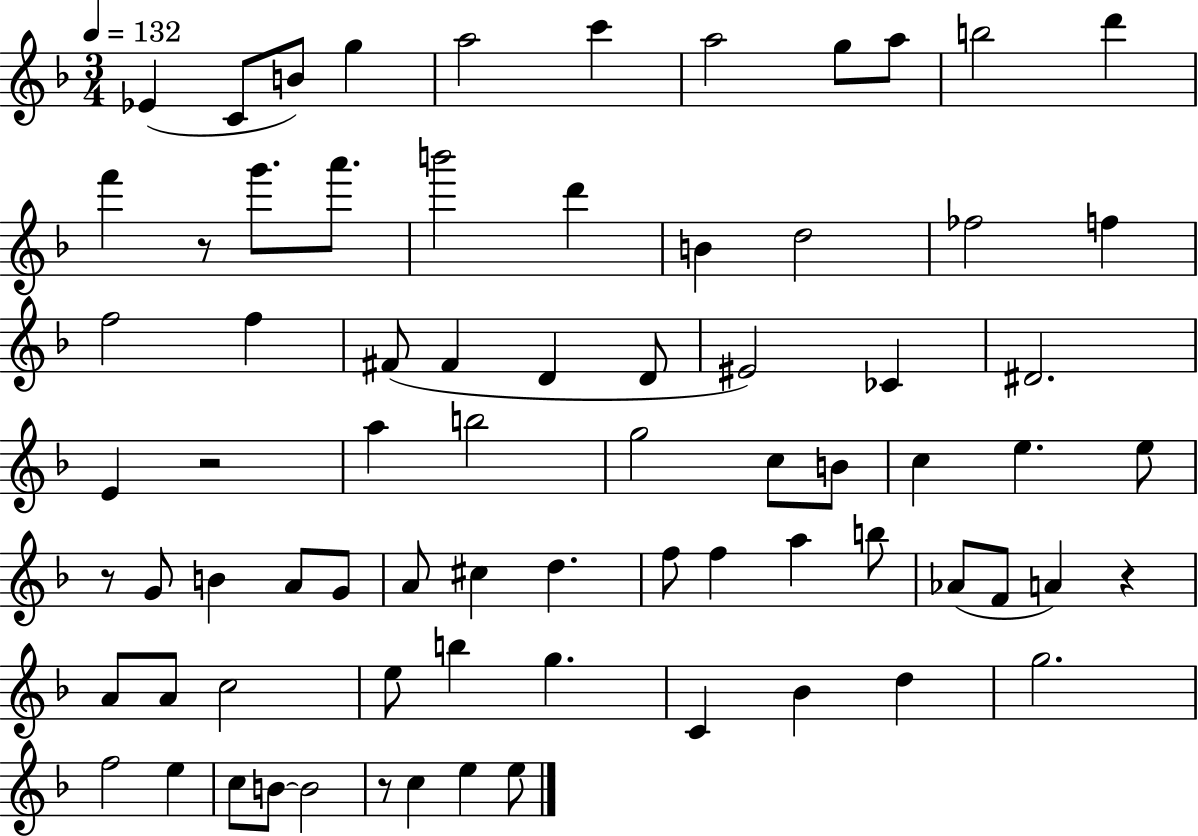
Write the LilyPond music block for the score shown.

{
  \clef treble
  \numericTimeSignature
  \time 3/4
  \key f \major
  \tempo 4 = 132
  ees'4( c'8 b'8) g''4 | a''2 c'''4 | a''2 g''8 a''8 | b''2 d'''4 | \break f'''4 r8 g'''8. a'''8. | b'''2 d'''4 | b'4 d''2 | fes''2 f''4 | \break f''2 f''4 | fis'8( fis'4 d'4 d'8 | eis'2) ces'4 | dis'2. | \break e'4 r2 | a''4 b''2 | g''2 c''8 b'8 | c''4 e''4. e''8 | \break r8 g'8 b'4 a'8 g'8 | a'8 cis''4 d''4. | f''8 f''4 a''4 b''8 | aes'8( f'8 a'4) r4 | \break a'8 a'8 c''2 | e''8 b''4 g''4. | c'4 bes'4 d''4 | g''2. | \break f''2 e''4 | c''8 b'8~ b'2 | r8 c''4 e''4 e''8 | \bar "|."
}